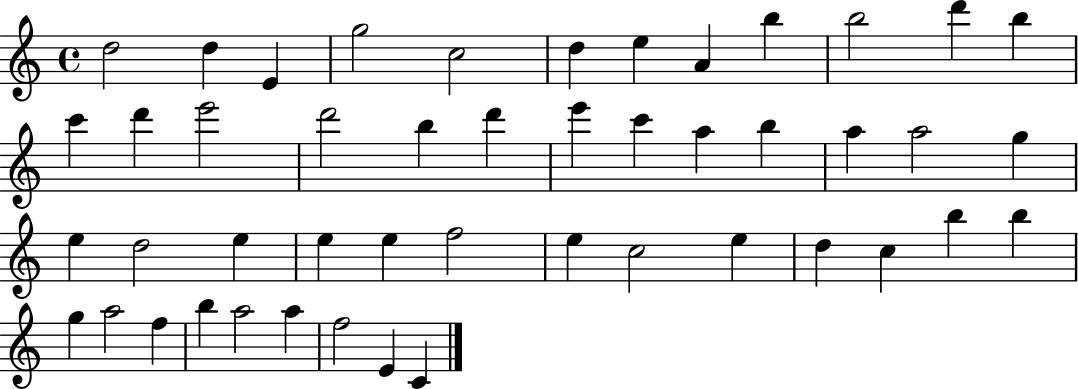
D5/h D5/q E4/q G5/h C5/h D5/q E5/q A4/q B5/q B5/h D6/q B5/q C6/q D6/q E6/h D6/h B5/q D6/q E6/q C6/q A5/q B5/q A5/q A5/h G5/q E5/q D5/h E5/q E5/q E5/q F5/h E5/q C5/h E5/q D5/q C5/q B5/q B5/q G5/q A5/h F5/q B5/q A5/h A5/q F5/h E4/q C4/q